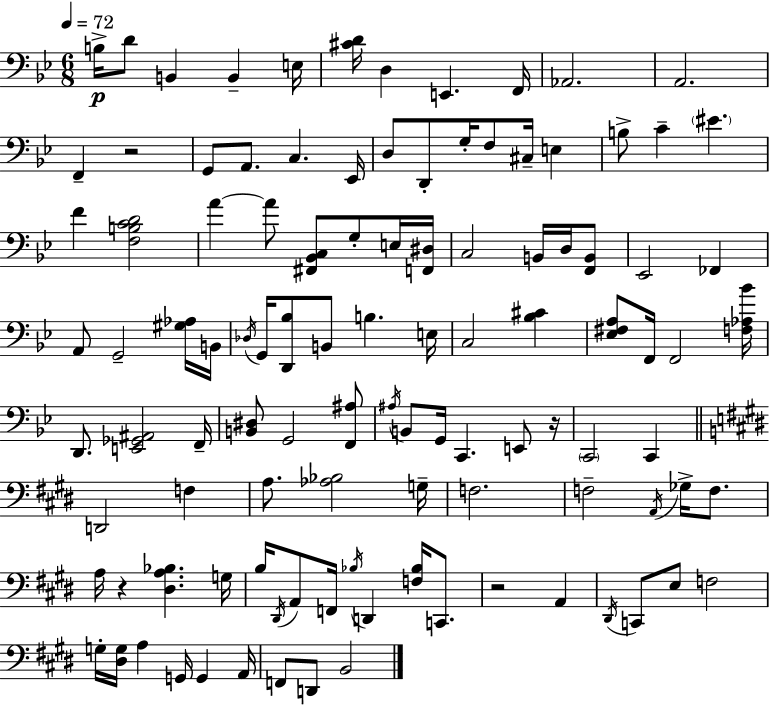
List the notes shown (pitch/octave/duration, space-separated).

B3/s D4/e B2/q B2/q E3/s [C#4,D4]/s D3/q E2/q. F2/s Ab2/h. A2/h. F2/q R/h G2/e A2/e. C3/q. Eb2/s D3/e D2/e G3/s F3/e C#3/s E3/q B3/e C4/q E#4/q. F4/q [F3,B3,C4,D4]/h A4/q A4/e [F#2,Bb2,C3]/e G3/e E3/s [F2,D#3]/s C3/h B2/s D3/s [F2,B2]/e Eb2/h Fb2/q A2/e G2/h [G#3,Ab3]/s B2/s {Db3/s} G2/s [D2,Bb3]/e B2/e B3/q. E3/s C3/h [Bb3,C#4]/q [Eb3,F#3,A3]/e F2/s F2/h [F3,Ab3,Bb4]/s D2/e. [E2,Gb2,A#2]/h F2/s [B2,D#3]/e G2/h [F2,A#3]/e {A#3/s} B2/e G2/s C2/q. E2/e R/s C2/h C2/q D2/h F3/q A3/e. [Ab3,Bb3]/h G3/s F3/h. F3/h {A2/s} Gb3/s F3/e. A3/s R/q [D#3,A3,Bb3]/q. G3/s B3/s {D#2/s} A2/e F2/s {Bb3/s} D2/q [F3,Bb3]/s C2/e. R/h A2/q {D#2/s} C2/e E3/e F3/h G3/s [D#3,G3]/s A3/q G2/s G2/q A2/s F2/e D2/e B2/h